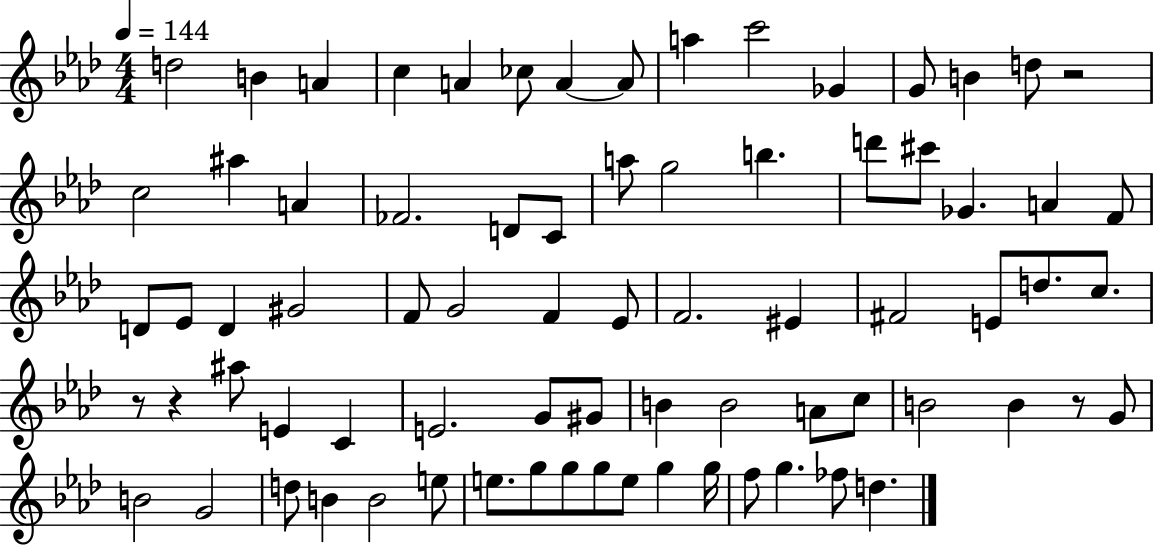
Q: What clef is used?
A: treble